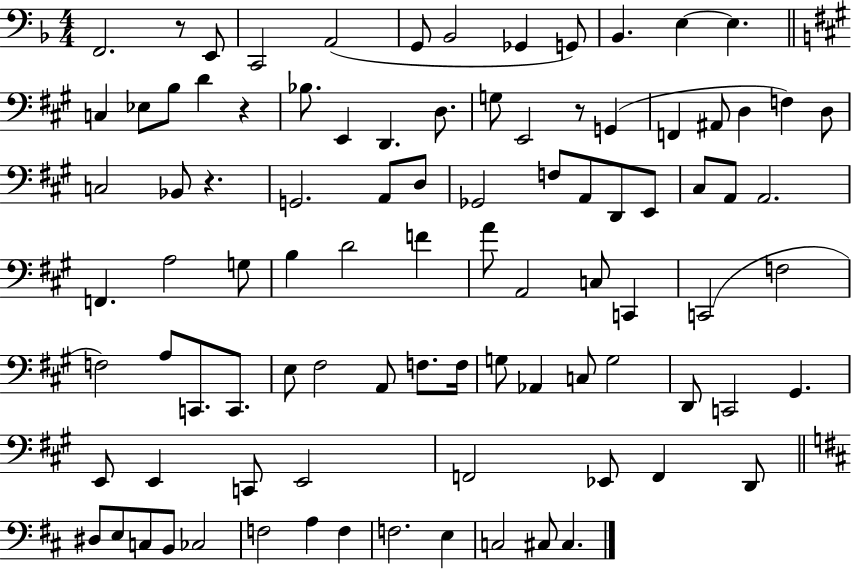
{
  \clef bass
  \numericTimeSignature
  \time 4/4
  \key f \major
  f,2. r8 e,8 | c,2 a,2( | g,8 bes,2 ges,4 g,8) | bes,4. e4~ e4. | \break \bar "||" \break \key a \major c4 ees8 b8 d'4 r4 | bes8. e,4 d,4. d8. | g8 e,2 r8 g,4( | f,4 ais,8 d4 f4) d8 | \break c2 bes,8 r4. | g,2. a,8 d8 | ges,2 f8 a,8 d,8 e,8 | cis8 a,8 a,2. | \break f,4. a2 g8 | b4 d'2 f'4 | a'8 a,2 c8 c,4 | c,2( f2 | \break f2) a8 c,8. c,8. | e8 fis2 a,8 f8. f16 | g8 aes,4 c8 g2 | d,8 c,2 gis,4. | \break e,8 e,4 c,8 e,2 | f,2 ees,8 f,4 d,8 | \bar "||" \break \key d \major dis8 e8 c8 b,8 ces2 | f2 a4 f4 | f2. e4 | c2 cis8 cis4. | \break \bar "|."
}